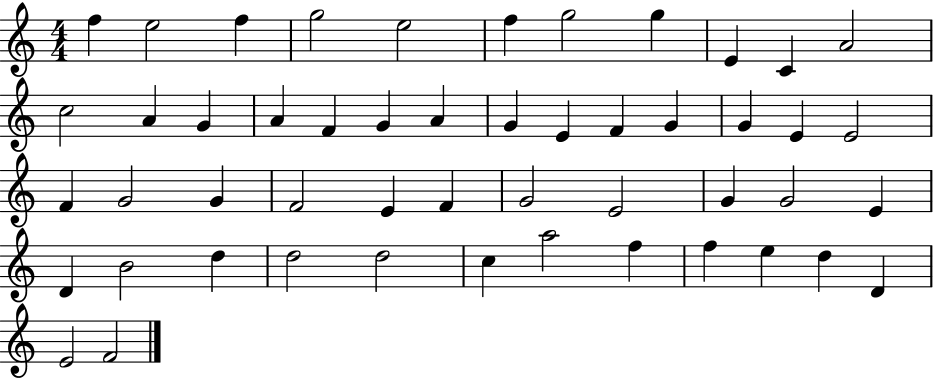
X:1
T:
M:4/4
L:1/8
K:C
f2 e4 f2 | g4 e4 | f2 g4 g2 | E2 C2 A4 |
c4 A2 G2 | A2 F2 G2 A2 | G2 E2 F2 G2 | G2 E2 E4 |
F2 G4 G2 | F4 E2 F2 | G4 E4 | G2 G4 E2 |
D2 B4 d2 | d4 d4 | c2 a4 f2 | f2 e2 d2 D2 |
E4 F4 |]